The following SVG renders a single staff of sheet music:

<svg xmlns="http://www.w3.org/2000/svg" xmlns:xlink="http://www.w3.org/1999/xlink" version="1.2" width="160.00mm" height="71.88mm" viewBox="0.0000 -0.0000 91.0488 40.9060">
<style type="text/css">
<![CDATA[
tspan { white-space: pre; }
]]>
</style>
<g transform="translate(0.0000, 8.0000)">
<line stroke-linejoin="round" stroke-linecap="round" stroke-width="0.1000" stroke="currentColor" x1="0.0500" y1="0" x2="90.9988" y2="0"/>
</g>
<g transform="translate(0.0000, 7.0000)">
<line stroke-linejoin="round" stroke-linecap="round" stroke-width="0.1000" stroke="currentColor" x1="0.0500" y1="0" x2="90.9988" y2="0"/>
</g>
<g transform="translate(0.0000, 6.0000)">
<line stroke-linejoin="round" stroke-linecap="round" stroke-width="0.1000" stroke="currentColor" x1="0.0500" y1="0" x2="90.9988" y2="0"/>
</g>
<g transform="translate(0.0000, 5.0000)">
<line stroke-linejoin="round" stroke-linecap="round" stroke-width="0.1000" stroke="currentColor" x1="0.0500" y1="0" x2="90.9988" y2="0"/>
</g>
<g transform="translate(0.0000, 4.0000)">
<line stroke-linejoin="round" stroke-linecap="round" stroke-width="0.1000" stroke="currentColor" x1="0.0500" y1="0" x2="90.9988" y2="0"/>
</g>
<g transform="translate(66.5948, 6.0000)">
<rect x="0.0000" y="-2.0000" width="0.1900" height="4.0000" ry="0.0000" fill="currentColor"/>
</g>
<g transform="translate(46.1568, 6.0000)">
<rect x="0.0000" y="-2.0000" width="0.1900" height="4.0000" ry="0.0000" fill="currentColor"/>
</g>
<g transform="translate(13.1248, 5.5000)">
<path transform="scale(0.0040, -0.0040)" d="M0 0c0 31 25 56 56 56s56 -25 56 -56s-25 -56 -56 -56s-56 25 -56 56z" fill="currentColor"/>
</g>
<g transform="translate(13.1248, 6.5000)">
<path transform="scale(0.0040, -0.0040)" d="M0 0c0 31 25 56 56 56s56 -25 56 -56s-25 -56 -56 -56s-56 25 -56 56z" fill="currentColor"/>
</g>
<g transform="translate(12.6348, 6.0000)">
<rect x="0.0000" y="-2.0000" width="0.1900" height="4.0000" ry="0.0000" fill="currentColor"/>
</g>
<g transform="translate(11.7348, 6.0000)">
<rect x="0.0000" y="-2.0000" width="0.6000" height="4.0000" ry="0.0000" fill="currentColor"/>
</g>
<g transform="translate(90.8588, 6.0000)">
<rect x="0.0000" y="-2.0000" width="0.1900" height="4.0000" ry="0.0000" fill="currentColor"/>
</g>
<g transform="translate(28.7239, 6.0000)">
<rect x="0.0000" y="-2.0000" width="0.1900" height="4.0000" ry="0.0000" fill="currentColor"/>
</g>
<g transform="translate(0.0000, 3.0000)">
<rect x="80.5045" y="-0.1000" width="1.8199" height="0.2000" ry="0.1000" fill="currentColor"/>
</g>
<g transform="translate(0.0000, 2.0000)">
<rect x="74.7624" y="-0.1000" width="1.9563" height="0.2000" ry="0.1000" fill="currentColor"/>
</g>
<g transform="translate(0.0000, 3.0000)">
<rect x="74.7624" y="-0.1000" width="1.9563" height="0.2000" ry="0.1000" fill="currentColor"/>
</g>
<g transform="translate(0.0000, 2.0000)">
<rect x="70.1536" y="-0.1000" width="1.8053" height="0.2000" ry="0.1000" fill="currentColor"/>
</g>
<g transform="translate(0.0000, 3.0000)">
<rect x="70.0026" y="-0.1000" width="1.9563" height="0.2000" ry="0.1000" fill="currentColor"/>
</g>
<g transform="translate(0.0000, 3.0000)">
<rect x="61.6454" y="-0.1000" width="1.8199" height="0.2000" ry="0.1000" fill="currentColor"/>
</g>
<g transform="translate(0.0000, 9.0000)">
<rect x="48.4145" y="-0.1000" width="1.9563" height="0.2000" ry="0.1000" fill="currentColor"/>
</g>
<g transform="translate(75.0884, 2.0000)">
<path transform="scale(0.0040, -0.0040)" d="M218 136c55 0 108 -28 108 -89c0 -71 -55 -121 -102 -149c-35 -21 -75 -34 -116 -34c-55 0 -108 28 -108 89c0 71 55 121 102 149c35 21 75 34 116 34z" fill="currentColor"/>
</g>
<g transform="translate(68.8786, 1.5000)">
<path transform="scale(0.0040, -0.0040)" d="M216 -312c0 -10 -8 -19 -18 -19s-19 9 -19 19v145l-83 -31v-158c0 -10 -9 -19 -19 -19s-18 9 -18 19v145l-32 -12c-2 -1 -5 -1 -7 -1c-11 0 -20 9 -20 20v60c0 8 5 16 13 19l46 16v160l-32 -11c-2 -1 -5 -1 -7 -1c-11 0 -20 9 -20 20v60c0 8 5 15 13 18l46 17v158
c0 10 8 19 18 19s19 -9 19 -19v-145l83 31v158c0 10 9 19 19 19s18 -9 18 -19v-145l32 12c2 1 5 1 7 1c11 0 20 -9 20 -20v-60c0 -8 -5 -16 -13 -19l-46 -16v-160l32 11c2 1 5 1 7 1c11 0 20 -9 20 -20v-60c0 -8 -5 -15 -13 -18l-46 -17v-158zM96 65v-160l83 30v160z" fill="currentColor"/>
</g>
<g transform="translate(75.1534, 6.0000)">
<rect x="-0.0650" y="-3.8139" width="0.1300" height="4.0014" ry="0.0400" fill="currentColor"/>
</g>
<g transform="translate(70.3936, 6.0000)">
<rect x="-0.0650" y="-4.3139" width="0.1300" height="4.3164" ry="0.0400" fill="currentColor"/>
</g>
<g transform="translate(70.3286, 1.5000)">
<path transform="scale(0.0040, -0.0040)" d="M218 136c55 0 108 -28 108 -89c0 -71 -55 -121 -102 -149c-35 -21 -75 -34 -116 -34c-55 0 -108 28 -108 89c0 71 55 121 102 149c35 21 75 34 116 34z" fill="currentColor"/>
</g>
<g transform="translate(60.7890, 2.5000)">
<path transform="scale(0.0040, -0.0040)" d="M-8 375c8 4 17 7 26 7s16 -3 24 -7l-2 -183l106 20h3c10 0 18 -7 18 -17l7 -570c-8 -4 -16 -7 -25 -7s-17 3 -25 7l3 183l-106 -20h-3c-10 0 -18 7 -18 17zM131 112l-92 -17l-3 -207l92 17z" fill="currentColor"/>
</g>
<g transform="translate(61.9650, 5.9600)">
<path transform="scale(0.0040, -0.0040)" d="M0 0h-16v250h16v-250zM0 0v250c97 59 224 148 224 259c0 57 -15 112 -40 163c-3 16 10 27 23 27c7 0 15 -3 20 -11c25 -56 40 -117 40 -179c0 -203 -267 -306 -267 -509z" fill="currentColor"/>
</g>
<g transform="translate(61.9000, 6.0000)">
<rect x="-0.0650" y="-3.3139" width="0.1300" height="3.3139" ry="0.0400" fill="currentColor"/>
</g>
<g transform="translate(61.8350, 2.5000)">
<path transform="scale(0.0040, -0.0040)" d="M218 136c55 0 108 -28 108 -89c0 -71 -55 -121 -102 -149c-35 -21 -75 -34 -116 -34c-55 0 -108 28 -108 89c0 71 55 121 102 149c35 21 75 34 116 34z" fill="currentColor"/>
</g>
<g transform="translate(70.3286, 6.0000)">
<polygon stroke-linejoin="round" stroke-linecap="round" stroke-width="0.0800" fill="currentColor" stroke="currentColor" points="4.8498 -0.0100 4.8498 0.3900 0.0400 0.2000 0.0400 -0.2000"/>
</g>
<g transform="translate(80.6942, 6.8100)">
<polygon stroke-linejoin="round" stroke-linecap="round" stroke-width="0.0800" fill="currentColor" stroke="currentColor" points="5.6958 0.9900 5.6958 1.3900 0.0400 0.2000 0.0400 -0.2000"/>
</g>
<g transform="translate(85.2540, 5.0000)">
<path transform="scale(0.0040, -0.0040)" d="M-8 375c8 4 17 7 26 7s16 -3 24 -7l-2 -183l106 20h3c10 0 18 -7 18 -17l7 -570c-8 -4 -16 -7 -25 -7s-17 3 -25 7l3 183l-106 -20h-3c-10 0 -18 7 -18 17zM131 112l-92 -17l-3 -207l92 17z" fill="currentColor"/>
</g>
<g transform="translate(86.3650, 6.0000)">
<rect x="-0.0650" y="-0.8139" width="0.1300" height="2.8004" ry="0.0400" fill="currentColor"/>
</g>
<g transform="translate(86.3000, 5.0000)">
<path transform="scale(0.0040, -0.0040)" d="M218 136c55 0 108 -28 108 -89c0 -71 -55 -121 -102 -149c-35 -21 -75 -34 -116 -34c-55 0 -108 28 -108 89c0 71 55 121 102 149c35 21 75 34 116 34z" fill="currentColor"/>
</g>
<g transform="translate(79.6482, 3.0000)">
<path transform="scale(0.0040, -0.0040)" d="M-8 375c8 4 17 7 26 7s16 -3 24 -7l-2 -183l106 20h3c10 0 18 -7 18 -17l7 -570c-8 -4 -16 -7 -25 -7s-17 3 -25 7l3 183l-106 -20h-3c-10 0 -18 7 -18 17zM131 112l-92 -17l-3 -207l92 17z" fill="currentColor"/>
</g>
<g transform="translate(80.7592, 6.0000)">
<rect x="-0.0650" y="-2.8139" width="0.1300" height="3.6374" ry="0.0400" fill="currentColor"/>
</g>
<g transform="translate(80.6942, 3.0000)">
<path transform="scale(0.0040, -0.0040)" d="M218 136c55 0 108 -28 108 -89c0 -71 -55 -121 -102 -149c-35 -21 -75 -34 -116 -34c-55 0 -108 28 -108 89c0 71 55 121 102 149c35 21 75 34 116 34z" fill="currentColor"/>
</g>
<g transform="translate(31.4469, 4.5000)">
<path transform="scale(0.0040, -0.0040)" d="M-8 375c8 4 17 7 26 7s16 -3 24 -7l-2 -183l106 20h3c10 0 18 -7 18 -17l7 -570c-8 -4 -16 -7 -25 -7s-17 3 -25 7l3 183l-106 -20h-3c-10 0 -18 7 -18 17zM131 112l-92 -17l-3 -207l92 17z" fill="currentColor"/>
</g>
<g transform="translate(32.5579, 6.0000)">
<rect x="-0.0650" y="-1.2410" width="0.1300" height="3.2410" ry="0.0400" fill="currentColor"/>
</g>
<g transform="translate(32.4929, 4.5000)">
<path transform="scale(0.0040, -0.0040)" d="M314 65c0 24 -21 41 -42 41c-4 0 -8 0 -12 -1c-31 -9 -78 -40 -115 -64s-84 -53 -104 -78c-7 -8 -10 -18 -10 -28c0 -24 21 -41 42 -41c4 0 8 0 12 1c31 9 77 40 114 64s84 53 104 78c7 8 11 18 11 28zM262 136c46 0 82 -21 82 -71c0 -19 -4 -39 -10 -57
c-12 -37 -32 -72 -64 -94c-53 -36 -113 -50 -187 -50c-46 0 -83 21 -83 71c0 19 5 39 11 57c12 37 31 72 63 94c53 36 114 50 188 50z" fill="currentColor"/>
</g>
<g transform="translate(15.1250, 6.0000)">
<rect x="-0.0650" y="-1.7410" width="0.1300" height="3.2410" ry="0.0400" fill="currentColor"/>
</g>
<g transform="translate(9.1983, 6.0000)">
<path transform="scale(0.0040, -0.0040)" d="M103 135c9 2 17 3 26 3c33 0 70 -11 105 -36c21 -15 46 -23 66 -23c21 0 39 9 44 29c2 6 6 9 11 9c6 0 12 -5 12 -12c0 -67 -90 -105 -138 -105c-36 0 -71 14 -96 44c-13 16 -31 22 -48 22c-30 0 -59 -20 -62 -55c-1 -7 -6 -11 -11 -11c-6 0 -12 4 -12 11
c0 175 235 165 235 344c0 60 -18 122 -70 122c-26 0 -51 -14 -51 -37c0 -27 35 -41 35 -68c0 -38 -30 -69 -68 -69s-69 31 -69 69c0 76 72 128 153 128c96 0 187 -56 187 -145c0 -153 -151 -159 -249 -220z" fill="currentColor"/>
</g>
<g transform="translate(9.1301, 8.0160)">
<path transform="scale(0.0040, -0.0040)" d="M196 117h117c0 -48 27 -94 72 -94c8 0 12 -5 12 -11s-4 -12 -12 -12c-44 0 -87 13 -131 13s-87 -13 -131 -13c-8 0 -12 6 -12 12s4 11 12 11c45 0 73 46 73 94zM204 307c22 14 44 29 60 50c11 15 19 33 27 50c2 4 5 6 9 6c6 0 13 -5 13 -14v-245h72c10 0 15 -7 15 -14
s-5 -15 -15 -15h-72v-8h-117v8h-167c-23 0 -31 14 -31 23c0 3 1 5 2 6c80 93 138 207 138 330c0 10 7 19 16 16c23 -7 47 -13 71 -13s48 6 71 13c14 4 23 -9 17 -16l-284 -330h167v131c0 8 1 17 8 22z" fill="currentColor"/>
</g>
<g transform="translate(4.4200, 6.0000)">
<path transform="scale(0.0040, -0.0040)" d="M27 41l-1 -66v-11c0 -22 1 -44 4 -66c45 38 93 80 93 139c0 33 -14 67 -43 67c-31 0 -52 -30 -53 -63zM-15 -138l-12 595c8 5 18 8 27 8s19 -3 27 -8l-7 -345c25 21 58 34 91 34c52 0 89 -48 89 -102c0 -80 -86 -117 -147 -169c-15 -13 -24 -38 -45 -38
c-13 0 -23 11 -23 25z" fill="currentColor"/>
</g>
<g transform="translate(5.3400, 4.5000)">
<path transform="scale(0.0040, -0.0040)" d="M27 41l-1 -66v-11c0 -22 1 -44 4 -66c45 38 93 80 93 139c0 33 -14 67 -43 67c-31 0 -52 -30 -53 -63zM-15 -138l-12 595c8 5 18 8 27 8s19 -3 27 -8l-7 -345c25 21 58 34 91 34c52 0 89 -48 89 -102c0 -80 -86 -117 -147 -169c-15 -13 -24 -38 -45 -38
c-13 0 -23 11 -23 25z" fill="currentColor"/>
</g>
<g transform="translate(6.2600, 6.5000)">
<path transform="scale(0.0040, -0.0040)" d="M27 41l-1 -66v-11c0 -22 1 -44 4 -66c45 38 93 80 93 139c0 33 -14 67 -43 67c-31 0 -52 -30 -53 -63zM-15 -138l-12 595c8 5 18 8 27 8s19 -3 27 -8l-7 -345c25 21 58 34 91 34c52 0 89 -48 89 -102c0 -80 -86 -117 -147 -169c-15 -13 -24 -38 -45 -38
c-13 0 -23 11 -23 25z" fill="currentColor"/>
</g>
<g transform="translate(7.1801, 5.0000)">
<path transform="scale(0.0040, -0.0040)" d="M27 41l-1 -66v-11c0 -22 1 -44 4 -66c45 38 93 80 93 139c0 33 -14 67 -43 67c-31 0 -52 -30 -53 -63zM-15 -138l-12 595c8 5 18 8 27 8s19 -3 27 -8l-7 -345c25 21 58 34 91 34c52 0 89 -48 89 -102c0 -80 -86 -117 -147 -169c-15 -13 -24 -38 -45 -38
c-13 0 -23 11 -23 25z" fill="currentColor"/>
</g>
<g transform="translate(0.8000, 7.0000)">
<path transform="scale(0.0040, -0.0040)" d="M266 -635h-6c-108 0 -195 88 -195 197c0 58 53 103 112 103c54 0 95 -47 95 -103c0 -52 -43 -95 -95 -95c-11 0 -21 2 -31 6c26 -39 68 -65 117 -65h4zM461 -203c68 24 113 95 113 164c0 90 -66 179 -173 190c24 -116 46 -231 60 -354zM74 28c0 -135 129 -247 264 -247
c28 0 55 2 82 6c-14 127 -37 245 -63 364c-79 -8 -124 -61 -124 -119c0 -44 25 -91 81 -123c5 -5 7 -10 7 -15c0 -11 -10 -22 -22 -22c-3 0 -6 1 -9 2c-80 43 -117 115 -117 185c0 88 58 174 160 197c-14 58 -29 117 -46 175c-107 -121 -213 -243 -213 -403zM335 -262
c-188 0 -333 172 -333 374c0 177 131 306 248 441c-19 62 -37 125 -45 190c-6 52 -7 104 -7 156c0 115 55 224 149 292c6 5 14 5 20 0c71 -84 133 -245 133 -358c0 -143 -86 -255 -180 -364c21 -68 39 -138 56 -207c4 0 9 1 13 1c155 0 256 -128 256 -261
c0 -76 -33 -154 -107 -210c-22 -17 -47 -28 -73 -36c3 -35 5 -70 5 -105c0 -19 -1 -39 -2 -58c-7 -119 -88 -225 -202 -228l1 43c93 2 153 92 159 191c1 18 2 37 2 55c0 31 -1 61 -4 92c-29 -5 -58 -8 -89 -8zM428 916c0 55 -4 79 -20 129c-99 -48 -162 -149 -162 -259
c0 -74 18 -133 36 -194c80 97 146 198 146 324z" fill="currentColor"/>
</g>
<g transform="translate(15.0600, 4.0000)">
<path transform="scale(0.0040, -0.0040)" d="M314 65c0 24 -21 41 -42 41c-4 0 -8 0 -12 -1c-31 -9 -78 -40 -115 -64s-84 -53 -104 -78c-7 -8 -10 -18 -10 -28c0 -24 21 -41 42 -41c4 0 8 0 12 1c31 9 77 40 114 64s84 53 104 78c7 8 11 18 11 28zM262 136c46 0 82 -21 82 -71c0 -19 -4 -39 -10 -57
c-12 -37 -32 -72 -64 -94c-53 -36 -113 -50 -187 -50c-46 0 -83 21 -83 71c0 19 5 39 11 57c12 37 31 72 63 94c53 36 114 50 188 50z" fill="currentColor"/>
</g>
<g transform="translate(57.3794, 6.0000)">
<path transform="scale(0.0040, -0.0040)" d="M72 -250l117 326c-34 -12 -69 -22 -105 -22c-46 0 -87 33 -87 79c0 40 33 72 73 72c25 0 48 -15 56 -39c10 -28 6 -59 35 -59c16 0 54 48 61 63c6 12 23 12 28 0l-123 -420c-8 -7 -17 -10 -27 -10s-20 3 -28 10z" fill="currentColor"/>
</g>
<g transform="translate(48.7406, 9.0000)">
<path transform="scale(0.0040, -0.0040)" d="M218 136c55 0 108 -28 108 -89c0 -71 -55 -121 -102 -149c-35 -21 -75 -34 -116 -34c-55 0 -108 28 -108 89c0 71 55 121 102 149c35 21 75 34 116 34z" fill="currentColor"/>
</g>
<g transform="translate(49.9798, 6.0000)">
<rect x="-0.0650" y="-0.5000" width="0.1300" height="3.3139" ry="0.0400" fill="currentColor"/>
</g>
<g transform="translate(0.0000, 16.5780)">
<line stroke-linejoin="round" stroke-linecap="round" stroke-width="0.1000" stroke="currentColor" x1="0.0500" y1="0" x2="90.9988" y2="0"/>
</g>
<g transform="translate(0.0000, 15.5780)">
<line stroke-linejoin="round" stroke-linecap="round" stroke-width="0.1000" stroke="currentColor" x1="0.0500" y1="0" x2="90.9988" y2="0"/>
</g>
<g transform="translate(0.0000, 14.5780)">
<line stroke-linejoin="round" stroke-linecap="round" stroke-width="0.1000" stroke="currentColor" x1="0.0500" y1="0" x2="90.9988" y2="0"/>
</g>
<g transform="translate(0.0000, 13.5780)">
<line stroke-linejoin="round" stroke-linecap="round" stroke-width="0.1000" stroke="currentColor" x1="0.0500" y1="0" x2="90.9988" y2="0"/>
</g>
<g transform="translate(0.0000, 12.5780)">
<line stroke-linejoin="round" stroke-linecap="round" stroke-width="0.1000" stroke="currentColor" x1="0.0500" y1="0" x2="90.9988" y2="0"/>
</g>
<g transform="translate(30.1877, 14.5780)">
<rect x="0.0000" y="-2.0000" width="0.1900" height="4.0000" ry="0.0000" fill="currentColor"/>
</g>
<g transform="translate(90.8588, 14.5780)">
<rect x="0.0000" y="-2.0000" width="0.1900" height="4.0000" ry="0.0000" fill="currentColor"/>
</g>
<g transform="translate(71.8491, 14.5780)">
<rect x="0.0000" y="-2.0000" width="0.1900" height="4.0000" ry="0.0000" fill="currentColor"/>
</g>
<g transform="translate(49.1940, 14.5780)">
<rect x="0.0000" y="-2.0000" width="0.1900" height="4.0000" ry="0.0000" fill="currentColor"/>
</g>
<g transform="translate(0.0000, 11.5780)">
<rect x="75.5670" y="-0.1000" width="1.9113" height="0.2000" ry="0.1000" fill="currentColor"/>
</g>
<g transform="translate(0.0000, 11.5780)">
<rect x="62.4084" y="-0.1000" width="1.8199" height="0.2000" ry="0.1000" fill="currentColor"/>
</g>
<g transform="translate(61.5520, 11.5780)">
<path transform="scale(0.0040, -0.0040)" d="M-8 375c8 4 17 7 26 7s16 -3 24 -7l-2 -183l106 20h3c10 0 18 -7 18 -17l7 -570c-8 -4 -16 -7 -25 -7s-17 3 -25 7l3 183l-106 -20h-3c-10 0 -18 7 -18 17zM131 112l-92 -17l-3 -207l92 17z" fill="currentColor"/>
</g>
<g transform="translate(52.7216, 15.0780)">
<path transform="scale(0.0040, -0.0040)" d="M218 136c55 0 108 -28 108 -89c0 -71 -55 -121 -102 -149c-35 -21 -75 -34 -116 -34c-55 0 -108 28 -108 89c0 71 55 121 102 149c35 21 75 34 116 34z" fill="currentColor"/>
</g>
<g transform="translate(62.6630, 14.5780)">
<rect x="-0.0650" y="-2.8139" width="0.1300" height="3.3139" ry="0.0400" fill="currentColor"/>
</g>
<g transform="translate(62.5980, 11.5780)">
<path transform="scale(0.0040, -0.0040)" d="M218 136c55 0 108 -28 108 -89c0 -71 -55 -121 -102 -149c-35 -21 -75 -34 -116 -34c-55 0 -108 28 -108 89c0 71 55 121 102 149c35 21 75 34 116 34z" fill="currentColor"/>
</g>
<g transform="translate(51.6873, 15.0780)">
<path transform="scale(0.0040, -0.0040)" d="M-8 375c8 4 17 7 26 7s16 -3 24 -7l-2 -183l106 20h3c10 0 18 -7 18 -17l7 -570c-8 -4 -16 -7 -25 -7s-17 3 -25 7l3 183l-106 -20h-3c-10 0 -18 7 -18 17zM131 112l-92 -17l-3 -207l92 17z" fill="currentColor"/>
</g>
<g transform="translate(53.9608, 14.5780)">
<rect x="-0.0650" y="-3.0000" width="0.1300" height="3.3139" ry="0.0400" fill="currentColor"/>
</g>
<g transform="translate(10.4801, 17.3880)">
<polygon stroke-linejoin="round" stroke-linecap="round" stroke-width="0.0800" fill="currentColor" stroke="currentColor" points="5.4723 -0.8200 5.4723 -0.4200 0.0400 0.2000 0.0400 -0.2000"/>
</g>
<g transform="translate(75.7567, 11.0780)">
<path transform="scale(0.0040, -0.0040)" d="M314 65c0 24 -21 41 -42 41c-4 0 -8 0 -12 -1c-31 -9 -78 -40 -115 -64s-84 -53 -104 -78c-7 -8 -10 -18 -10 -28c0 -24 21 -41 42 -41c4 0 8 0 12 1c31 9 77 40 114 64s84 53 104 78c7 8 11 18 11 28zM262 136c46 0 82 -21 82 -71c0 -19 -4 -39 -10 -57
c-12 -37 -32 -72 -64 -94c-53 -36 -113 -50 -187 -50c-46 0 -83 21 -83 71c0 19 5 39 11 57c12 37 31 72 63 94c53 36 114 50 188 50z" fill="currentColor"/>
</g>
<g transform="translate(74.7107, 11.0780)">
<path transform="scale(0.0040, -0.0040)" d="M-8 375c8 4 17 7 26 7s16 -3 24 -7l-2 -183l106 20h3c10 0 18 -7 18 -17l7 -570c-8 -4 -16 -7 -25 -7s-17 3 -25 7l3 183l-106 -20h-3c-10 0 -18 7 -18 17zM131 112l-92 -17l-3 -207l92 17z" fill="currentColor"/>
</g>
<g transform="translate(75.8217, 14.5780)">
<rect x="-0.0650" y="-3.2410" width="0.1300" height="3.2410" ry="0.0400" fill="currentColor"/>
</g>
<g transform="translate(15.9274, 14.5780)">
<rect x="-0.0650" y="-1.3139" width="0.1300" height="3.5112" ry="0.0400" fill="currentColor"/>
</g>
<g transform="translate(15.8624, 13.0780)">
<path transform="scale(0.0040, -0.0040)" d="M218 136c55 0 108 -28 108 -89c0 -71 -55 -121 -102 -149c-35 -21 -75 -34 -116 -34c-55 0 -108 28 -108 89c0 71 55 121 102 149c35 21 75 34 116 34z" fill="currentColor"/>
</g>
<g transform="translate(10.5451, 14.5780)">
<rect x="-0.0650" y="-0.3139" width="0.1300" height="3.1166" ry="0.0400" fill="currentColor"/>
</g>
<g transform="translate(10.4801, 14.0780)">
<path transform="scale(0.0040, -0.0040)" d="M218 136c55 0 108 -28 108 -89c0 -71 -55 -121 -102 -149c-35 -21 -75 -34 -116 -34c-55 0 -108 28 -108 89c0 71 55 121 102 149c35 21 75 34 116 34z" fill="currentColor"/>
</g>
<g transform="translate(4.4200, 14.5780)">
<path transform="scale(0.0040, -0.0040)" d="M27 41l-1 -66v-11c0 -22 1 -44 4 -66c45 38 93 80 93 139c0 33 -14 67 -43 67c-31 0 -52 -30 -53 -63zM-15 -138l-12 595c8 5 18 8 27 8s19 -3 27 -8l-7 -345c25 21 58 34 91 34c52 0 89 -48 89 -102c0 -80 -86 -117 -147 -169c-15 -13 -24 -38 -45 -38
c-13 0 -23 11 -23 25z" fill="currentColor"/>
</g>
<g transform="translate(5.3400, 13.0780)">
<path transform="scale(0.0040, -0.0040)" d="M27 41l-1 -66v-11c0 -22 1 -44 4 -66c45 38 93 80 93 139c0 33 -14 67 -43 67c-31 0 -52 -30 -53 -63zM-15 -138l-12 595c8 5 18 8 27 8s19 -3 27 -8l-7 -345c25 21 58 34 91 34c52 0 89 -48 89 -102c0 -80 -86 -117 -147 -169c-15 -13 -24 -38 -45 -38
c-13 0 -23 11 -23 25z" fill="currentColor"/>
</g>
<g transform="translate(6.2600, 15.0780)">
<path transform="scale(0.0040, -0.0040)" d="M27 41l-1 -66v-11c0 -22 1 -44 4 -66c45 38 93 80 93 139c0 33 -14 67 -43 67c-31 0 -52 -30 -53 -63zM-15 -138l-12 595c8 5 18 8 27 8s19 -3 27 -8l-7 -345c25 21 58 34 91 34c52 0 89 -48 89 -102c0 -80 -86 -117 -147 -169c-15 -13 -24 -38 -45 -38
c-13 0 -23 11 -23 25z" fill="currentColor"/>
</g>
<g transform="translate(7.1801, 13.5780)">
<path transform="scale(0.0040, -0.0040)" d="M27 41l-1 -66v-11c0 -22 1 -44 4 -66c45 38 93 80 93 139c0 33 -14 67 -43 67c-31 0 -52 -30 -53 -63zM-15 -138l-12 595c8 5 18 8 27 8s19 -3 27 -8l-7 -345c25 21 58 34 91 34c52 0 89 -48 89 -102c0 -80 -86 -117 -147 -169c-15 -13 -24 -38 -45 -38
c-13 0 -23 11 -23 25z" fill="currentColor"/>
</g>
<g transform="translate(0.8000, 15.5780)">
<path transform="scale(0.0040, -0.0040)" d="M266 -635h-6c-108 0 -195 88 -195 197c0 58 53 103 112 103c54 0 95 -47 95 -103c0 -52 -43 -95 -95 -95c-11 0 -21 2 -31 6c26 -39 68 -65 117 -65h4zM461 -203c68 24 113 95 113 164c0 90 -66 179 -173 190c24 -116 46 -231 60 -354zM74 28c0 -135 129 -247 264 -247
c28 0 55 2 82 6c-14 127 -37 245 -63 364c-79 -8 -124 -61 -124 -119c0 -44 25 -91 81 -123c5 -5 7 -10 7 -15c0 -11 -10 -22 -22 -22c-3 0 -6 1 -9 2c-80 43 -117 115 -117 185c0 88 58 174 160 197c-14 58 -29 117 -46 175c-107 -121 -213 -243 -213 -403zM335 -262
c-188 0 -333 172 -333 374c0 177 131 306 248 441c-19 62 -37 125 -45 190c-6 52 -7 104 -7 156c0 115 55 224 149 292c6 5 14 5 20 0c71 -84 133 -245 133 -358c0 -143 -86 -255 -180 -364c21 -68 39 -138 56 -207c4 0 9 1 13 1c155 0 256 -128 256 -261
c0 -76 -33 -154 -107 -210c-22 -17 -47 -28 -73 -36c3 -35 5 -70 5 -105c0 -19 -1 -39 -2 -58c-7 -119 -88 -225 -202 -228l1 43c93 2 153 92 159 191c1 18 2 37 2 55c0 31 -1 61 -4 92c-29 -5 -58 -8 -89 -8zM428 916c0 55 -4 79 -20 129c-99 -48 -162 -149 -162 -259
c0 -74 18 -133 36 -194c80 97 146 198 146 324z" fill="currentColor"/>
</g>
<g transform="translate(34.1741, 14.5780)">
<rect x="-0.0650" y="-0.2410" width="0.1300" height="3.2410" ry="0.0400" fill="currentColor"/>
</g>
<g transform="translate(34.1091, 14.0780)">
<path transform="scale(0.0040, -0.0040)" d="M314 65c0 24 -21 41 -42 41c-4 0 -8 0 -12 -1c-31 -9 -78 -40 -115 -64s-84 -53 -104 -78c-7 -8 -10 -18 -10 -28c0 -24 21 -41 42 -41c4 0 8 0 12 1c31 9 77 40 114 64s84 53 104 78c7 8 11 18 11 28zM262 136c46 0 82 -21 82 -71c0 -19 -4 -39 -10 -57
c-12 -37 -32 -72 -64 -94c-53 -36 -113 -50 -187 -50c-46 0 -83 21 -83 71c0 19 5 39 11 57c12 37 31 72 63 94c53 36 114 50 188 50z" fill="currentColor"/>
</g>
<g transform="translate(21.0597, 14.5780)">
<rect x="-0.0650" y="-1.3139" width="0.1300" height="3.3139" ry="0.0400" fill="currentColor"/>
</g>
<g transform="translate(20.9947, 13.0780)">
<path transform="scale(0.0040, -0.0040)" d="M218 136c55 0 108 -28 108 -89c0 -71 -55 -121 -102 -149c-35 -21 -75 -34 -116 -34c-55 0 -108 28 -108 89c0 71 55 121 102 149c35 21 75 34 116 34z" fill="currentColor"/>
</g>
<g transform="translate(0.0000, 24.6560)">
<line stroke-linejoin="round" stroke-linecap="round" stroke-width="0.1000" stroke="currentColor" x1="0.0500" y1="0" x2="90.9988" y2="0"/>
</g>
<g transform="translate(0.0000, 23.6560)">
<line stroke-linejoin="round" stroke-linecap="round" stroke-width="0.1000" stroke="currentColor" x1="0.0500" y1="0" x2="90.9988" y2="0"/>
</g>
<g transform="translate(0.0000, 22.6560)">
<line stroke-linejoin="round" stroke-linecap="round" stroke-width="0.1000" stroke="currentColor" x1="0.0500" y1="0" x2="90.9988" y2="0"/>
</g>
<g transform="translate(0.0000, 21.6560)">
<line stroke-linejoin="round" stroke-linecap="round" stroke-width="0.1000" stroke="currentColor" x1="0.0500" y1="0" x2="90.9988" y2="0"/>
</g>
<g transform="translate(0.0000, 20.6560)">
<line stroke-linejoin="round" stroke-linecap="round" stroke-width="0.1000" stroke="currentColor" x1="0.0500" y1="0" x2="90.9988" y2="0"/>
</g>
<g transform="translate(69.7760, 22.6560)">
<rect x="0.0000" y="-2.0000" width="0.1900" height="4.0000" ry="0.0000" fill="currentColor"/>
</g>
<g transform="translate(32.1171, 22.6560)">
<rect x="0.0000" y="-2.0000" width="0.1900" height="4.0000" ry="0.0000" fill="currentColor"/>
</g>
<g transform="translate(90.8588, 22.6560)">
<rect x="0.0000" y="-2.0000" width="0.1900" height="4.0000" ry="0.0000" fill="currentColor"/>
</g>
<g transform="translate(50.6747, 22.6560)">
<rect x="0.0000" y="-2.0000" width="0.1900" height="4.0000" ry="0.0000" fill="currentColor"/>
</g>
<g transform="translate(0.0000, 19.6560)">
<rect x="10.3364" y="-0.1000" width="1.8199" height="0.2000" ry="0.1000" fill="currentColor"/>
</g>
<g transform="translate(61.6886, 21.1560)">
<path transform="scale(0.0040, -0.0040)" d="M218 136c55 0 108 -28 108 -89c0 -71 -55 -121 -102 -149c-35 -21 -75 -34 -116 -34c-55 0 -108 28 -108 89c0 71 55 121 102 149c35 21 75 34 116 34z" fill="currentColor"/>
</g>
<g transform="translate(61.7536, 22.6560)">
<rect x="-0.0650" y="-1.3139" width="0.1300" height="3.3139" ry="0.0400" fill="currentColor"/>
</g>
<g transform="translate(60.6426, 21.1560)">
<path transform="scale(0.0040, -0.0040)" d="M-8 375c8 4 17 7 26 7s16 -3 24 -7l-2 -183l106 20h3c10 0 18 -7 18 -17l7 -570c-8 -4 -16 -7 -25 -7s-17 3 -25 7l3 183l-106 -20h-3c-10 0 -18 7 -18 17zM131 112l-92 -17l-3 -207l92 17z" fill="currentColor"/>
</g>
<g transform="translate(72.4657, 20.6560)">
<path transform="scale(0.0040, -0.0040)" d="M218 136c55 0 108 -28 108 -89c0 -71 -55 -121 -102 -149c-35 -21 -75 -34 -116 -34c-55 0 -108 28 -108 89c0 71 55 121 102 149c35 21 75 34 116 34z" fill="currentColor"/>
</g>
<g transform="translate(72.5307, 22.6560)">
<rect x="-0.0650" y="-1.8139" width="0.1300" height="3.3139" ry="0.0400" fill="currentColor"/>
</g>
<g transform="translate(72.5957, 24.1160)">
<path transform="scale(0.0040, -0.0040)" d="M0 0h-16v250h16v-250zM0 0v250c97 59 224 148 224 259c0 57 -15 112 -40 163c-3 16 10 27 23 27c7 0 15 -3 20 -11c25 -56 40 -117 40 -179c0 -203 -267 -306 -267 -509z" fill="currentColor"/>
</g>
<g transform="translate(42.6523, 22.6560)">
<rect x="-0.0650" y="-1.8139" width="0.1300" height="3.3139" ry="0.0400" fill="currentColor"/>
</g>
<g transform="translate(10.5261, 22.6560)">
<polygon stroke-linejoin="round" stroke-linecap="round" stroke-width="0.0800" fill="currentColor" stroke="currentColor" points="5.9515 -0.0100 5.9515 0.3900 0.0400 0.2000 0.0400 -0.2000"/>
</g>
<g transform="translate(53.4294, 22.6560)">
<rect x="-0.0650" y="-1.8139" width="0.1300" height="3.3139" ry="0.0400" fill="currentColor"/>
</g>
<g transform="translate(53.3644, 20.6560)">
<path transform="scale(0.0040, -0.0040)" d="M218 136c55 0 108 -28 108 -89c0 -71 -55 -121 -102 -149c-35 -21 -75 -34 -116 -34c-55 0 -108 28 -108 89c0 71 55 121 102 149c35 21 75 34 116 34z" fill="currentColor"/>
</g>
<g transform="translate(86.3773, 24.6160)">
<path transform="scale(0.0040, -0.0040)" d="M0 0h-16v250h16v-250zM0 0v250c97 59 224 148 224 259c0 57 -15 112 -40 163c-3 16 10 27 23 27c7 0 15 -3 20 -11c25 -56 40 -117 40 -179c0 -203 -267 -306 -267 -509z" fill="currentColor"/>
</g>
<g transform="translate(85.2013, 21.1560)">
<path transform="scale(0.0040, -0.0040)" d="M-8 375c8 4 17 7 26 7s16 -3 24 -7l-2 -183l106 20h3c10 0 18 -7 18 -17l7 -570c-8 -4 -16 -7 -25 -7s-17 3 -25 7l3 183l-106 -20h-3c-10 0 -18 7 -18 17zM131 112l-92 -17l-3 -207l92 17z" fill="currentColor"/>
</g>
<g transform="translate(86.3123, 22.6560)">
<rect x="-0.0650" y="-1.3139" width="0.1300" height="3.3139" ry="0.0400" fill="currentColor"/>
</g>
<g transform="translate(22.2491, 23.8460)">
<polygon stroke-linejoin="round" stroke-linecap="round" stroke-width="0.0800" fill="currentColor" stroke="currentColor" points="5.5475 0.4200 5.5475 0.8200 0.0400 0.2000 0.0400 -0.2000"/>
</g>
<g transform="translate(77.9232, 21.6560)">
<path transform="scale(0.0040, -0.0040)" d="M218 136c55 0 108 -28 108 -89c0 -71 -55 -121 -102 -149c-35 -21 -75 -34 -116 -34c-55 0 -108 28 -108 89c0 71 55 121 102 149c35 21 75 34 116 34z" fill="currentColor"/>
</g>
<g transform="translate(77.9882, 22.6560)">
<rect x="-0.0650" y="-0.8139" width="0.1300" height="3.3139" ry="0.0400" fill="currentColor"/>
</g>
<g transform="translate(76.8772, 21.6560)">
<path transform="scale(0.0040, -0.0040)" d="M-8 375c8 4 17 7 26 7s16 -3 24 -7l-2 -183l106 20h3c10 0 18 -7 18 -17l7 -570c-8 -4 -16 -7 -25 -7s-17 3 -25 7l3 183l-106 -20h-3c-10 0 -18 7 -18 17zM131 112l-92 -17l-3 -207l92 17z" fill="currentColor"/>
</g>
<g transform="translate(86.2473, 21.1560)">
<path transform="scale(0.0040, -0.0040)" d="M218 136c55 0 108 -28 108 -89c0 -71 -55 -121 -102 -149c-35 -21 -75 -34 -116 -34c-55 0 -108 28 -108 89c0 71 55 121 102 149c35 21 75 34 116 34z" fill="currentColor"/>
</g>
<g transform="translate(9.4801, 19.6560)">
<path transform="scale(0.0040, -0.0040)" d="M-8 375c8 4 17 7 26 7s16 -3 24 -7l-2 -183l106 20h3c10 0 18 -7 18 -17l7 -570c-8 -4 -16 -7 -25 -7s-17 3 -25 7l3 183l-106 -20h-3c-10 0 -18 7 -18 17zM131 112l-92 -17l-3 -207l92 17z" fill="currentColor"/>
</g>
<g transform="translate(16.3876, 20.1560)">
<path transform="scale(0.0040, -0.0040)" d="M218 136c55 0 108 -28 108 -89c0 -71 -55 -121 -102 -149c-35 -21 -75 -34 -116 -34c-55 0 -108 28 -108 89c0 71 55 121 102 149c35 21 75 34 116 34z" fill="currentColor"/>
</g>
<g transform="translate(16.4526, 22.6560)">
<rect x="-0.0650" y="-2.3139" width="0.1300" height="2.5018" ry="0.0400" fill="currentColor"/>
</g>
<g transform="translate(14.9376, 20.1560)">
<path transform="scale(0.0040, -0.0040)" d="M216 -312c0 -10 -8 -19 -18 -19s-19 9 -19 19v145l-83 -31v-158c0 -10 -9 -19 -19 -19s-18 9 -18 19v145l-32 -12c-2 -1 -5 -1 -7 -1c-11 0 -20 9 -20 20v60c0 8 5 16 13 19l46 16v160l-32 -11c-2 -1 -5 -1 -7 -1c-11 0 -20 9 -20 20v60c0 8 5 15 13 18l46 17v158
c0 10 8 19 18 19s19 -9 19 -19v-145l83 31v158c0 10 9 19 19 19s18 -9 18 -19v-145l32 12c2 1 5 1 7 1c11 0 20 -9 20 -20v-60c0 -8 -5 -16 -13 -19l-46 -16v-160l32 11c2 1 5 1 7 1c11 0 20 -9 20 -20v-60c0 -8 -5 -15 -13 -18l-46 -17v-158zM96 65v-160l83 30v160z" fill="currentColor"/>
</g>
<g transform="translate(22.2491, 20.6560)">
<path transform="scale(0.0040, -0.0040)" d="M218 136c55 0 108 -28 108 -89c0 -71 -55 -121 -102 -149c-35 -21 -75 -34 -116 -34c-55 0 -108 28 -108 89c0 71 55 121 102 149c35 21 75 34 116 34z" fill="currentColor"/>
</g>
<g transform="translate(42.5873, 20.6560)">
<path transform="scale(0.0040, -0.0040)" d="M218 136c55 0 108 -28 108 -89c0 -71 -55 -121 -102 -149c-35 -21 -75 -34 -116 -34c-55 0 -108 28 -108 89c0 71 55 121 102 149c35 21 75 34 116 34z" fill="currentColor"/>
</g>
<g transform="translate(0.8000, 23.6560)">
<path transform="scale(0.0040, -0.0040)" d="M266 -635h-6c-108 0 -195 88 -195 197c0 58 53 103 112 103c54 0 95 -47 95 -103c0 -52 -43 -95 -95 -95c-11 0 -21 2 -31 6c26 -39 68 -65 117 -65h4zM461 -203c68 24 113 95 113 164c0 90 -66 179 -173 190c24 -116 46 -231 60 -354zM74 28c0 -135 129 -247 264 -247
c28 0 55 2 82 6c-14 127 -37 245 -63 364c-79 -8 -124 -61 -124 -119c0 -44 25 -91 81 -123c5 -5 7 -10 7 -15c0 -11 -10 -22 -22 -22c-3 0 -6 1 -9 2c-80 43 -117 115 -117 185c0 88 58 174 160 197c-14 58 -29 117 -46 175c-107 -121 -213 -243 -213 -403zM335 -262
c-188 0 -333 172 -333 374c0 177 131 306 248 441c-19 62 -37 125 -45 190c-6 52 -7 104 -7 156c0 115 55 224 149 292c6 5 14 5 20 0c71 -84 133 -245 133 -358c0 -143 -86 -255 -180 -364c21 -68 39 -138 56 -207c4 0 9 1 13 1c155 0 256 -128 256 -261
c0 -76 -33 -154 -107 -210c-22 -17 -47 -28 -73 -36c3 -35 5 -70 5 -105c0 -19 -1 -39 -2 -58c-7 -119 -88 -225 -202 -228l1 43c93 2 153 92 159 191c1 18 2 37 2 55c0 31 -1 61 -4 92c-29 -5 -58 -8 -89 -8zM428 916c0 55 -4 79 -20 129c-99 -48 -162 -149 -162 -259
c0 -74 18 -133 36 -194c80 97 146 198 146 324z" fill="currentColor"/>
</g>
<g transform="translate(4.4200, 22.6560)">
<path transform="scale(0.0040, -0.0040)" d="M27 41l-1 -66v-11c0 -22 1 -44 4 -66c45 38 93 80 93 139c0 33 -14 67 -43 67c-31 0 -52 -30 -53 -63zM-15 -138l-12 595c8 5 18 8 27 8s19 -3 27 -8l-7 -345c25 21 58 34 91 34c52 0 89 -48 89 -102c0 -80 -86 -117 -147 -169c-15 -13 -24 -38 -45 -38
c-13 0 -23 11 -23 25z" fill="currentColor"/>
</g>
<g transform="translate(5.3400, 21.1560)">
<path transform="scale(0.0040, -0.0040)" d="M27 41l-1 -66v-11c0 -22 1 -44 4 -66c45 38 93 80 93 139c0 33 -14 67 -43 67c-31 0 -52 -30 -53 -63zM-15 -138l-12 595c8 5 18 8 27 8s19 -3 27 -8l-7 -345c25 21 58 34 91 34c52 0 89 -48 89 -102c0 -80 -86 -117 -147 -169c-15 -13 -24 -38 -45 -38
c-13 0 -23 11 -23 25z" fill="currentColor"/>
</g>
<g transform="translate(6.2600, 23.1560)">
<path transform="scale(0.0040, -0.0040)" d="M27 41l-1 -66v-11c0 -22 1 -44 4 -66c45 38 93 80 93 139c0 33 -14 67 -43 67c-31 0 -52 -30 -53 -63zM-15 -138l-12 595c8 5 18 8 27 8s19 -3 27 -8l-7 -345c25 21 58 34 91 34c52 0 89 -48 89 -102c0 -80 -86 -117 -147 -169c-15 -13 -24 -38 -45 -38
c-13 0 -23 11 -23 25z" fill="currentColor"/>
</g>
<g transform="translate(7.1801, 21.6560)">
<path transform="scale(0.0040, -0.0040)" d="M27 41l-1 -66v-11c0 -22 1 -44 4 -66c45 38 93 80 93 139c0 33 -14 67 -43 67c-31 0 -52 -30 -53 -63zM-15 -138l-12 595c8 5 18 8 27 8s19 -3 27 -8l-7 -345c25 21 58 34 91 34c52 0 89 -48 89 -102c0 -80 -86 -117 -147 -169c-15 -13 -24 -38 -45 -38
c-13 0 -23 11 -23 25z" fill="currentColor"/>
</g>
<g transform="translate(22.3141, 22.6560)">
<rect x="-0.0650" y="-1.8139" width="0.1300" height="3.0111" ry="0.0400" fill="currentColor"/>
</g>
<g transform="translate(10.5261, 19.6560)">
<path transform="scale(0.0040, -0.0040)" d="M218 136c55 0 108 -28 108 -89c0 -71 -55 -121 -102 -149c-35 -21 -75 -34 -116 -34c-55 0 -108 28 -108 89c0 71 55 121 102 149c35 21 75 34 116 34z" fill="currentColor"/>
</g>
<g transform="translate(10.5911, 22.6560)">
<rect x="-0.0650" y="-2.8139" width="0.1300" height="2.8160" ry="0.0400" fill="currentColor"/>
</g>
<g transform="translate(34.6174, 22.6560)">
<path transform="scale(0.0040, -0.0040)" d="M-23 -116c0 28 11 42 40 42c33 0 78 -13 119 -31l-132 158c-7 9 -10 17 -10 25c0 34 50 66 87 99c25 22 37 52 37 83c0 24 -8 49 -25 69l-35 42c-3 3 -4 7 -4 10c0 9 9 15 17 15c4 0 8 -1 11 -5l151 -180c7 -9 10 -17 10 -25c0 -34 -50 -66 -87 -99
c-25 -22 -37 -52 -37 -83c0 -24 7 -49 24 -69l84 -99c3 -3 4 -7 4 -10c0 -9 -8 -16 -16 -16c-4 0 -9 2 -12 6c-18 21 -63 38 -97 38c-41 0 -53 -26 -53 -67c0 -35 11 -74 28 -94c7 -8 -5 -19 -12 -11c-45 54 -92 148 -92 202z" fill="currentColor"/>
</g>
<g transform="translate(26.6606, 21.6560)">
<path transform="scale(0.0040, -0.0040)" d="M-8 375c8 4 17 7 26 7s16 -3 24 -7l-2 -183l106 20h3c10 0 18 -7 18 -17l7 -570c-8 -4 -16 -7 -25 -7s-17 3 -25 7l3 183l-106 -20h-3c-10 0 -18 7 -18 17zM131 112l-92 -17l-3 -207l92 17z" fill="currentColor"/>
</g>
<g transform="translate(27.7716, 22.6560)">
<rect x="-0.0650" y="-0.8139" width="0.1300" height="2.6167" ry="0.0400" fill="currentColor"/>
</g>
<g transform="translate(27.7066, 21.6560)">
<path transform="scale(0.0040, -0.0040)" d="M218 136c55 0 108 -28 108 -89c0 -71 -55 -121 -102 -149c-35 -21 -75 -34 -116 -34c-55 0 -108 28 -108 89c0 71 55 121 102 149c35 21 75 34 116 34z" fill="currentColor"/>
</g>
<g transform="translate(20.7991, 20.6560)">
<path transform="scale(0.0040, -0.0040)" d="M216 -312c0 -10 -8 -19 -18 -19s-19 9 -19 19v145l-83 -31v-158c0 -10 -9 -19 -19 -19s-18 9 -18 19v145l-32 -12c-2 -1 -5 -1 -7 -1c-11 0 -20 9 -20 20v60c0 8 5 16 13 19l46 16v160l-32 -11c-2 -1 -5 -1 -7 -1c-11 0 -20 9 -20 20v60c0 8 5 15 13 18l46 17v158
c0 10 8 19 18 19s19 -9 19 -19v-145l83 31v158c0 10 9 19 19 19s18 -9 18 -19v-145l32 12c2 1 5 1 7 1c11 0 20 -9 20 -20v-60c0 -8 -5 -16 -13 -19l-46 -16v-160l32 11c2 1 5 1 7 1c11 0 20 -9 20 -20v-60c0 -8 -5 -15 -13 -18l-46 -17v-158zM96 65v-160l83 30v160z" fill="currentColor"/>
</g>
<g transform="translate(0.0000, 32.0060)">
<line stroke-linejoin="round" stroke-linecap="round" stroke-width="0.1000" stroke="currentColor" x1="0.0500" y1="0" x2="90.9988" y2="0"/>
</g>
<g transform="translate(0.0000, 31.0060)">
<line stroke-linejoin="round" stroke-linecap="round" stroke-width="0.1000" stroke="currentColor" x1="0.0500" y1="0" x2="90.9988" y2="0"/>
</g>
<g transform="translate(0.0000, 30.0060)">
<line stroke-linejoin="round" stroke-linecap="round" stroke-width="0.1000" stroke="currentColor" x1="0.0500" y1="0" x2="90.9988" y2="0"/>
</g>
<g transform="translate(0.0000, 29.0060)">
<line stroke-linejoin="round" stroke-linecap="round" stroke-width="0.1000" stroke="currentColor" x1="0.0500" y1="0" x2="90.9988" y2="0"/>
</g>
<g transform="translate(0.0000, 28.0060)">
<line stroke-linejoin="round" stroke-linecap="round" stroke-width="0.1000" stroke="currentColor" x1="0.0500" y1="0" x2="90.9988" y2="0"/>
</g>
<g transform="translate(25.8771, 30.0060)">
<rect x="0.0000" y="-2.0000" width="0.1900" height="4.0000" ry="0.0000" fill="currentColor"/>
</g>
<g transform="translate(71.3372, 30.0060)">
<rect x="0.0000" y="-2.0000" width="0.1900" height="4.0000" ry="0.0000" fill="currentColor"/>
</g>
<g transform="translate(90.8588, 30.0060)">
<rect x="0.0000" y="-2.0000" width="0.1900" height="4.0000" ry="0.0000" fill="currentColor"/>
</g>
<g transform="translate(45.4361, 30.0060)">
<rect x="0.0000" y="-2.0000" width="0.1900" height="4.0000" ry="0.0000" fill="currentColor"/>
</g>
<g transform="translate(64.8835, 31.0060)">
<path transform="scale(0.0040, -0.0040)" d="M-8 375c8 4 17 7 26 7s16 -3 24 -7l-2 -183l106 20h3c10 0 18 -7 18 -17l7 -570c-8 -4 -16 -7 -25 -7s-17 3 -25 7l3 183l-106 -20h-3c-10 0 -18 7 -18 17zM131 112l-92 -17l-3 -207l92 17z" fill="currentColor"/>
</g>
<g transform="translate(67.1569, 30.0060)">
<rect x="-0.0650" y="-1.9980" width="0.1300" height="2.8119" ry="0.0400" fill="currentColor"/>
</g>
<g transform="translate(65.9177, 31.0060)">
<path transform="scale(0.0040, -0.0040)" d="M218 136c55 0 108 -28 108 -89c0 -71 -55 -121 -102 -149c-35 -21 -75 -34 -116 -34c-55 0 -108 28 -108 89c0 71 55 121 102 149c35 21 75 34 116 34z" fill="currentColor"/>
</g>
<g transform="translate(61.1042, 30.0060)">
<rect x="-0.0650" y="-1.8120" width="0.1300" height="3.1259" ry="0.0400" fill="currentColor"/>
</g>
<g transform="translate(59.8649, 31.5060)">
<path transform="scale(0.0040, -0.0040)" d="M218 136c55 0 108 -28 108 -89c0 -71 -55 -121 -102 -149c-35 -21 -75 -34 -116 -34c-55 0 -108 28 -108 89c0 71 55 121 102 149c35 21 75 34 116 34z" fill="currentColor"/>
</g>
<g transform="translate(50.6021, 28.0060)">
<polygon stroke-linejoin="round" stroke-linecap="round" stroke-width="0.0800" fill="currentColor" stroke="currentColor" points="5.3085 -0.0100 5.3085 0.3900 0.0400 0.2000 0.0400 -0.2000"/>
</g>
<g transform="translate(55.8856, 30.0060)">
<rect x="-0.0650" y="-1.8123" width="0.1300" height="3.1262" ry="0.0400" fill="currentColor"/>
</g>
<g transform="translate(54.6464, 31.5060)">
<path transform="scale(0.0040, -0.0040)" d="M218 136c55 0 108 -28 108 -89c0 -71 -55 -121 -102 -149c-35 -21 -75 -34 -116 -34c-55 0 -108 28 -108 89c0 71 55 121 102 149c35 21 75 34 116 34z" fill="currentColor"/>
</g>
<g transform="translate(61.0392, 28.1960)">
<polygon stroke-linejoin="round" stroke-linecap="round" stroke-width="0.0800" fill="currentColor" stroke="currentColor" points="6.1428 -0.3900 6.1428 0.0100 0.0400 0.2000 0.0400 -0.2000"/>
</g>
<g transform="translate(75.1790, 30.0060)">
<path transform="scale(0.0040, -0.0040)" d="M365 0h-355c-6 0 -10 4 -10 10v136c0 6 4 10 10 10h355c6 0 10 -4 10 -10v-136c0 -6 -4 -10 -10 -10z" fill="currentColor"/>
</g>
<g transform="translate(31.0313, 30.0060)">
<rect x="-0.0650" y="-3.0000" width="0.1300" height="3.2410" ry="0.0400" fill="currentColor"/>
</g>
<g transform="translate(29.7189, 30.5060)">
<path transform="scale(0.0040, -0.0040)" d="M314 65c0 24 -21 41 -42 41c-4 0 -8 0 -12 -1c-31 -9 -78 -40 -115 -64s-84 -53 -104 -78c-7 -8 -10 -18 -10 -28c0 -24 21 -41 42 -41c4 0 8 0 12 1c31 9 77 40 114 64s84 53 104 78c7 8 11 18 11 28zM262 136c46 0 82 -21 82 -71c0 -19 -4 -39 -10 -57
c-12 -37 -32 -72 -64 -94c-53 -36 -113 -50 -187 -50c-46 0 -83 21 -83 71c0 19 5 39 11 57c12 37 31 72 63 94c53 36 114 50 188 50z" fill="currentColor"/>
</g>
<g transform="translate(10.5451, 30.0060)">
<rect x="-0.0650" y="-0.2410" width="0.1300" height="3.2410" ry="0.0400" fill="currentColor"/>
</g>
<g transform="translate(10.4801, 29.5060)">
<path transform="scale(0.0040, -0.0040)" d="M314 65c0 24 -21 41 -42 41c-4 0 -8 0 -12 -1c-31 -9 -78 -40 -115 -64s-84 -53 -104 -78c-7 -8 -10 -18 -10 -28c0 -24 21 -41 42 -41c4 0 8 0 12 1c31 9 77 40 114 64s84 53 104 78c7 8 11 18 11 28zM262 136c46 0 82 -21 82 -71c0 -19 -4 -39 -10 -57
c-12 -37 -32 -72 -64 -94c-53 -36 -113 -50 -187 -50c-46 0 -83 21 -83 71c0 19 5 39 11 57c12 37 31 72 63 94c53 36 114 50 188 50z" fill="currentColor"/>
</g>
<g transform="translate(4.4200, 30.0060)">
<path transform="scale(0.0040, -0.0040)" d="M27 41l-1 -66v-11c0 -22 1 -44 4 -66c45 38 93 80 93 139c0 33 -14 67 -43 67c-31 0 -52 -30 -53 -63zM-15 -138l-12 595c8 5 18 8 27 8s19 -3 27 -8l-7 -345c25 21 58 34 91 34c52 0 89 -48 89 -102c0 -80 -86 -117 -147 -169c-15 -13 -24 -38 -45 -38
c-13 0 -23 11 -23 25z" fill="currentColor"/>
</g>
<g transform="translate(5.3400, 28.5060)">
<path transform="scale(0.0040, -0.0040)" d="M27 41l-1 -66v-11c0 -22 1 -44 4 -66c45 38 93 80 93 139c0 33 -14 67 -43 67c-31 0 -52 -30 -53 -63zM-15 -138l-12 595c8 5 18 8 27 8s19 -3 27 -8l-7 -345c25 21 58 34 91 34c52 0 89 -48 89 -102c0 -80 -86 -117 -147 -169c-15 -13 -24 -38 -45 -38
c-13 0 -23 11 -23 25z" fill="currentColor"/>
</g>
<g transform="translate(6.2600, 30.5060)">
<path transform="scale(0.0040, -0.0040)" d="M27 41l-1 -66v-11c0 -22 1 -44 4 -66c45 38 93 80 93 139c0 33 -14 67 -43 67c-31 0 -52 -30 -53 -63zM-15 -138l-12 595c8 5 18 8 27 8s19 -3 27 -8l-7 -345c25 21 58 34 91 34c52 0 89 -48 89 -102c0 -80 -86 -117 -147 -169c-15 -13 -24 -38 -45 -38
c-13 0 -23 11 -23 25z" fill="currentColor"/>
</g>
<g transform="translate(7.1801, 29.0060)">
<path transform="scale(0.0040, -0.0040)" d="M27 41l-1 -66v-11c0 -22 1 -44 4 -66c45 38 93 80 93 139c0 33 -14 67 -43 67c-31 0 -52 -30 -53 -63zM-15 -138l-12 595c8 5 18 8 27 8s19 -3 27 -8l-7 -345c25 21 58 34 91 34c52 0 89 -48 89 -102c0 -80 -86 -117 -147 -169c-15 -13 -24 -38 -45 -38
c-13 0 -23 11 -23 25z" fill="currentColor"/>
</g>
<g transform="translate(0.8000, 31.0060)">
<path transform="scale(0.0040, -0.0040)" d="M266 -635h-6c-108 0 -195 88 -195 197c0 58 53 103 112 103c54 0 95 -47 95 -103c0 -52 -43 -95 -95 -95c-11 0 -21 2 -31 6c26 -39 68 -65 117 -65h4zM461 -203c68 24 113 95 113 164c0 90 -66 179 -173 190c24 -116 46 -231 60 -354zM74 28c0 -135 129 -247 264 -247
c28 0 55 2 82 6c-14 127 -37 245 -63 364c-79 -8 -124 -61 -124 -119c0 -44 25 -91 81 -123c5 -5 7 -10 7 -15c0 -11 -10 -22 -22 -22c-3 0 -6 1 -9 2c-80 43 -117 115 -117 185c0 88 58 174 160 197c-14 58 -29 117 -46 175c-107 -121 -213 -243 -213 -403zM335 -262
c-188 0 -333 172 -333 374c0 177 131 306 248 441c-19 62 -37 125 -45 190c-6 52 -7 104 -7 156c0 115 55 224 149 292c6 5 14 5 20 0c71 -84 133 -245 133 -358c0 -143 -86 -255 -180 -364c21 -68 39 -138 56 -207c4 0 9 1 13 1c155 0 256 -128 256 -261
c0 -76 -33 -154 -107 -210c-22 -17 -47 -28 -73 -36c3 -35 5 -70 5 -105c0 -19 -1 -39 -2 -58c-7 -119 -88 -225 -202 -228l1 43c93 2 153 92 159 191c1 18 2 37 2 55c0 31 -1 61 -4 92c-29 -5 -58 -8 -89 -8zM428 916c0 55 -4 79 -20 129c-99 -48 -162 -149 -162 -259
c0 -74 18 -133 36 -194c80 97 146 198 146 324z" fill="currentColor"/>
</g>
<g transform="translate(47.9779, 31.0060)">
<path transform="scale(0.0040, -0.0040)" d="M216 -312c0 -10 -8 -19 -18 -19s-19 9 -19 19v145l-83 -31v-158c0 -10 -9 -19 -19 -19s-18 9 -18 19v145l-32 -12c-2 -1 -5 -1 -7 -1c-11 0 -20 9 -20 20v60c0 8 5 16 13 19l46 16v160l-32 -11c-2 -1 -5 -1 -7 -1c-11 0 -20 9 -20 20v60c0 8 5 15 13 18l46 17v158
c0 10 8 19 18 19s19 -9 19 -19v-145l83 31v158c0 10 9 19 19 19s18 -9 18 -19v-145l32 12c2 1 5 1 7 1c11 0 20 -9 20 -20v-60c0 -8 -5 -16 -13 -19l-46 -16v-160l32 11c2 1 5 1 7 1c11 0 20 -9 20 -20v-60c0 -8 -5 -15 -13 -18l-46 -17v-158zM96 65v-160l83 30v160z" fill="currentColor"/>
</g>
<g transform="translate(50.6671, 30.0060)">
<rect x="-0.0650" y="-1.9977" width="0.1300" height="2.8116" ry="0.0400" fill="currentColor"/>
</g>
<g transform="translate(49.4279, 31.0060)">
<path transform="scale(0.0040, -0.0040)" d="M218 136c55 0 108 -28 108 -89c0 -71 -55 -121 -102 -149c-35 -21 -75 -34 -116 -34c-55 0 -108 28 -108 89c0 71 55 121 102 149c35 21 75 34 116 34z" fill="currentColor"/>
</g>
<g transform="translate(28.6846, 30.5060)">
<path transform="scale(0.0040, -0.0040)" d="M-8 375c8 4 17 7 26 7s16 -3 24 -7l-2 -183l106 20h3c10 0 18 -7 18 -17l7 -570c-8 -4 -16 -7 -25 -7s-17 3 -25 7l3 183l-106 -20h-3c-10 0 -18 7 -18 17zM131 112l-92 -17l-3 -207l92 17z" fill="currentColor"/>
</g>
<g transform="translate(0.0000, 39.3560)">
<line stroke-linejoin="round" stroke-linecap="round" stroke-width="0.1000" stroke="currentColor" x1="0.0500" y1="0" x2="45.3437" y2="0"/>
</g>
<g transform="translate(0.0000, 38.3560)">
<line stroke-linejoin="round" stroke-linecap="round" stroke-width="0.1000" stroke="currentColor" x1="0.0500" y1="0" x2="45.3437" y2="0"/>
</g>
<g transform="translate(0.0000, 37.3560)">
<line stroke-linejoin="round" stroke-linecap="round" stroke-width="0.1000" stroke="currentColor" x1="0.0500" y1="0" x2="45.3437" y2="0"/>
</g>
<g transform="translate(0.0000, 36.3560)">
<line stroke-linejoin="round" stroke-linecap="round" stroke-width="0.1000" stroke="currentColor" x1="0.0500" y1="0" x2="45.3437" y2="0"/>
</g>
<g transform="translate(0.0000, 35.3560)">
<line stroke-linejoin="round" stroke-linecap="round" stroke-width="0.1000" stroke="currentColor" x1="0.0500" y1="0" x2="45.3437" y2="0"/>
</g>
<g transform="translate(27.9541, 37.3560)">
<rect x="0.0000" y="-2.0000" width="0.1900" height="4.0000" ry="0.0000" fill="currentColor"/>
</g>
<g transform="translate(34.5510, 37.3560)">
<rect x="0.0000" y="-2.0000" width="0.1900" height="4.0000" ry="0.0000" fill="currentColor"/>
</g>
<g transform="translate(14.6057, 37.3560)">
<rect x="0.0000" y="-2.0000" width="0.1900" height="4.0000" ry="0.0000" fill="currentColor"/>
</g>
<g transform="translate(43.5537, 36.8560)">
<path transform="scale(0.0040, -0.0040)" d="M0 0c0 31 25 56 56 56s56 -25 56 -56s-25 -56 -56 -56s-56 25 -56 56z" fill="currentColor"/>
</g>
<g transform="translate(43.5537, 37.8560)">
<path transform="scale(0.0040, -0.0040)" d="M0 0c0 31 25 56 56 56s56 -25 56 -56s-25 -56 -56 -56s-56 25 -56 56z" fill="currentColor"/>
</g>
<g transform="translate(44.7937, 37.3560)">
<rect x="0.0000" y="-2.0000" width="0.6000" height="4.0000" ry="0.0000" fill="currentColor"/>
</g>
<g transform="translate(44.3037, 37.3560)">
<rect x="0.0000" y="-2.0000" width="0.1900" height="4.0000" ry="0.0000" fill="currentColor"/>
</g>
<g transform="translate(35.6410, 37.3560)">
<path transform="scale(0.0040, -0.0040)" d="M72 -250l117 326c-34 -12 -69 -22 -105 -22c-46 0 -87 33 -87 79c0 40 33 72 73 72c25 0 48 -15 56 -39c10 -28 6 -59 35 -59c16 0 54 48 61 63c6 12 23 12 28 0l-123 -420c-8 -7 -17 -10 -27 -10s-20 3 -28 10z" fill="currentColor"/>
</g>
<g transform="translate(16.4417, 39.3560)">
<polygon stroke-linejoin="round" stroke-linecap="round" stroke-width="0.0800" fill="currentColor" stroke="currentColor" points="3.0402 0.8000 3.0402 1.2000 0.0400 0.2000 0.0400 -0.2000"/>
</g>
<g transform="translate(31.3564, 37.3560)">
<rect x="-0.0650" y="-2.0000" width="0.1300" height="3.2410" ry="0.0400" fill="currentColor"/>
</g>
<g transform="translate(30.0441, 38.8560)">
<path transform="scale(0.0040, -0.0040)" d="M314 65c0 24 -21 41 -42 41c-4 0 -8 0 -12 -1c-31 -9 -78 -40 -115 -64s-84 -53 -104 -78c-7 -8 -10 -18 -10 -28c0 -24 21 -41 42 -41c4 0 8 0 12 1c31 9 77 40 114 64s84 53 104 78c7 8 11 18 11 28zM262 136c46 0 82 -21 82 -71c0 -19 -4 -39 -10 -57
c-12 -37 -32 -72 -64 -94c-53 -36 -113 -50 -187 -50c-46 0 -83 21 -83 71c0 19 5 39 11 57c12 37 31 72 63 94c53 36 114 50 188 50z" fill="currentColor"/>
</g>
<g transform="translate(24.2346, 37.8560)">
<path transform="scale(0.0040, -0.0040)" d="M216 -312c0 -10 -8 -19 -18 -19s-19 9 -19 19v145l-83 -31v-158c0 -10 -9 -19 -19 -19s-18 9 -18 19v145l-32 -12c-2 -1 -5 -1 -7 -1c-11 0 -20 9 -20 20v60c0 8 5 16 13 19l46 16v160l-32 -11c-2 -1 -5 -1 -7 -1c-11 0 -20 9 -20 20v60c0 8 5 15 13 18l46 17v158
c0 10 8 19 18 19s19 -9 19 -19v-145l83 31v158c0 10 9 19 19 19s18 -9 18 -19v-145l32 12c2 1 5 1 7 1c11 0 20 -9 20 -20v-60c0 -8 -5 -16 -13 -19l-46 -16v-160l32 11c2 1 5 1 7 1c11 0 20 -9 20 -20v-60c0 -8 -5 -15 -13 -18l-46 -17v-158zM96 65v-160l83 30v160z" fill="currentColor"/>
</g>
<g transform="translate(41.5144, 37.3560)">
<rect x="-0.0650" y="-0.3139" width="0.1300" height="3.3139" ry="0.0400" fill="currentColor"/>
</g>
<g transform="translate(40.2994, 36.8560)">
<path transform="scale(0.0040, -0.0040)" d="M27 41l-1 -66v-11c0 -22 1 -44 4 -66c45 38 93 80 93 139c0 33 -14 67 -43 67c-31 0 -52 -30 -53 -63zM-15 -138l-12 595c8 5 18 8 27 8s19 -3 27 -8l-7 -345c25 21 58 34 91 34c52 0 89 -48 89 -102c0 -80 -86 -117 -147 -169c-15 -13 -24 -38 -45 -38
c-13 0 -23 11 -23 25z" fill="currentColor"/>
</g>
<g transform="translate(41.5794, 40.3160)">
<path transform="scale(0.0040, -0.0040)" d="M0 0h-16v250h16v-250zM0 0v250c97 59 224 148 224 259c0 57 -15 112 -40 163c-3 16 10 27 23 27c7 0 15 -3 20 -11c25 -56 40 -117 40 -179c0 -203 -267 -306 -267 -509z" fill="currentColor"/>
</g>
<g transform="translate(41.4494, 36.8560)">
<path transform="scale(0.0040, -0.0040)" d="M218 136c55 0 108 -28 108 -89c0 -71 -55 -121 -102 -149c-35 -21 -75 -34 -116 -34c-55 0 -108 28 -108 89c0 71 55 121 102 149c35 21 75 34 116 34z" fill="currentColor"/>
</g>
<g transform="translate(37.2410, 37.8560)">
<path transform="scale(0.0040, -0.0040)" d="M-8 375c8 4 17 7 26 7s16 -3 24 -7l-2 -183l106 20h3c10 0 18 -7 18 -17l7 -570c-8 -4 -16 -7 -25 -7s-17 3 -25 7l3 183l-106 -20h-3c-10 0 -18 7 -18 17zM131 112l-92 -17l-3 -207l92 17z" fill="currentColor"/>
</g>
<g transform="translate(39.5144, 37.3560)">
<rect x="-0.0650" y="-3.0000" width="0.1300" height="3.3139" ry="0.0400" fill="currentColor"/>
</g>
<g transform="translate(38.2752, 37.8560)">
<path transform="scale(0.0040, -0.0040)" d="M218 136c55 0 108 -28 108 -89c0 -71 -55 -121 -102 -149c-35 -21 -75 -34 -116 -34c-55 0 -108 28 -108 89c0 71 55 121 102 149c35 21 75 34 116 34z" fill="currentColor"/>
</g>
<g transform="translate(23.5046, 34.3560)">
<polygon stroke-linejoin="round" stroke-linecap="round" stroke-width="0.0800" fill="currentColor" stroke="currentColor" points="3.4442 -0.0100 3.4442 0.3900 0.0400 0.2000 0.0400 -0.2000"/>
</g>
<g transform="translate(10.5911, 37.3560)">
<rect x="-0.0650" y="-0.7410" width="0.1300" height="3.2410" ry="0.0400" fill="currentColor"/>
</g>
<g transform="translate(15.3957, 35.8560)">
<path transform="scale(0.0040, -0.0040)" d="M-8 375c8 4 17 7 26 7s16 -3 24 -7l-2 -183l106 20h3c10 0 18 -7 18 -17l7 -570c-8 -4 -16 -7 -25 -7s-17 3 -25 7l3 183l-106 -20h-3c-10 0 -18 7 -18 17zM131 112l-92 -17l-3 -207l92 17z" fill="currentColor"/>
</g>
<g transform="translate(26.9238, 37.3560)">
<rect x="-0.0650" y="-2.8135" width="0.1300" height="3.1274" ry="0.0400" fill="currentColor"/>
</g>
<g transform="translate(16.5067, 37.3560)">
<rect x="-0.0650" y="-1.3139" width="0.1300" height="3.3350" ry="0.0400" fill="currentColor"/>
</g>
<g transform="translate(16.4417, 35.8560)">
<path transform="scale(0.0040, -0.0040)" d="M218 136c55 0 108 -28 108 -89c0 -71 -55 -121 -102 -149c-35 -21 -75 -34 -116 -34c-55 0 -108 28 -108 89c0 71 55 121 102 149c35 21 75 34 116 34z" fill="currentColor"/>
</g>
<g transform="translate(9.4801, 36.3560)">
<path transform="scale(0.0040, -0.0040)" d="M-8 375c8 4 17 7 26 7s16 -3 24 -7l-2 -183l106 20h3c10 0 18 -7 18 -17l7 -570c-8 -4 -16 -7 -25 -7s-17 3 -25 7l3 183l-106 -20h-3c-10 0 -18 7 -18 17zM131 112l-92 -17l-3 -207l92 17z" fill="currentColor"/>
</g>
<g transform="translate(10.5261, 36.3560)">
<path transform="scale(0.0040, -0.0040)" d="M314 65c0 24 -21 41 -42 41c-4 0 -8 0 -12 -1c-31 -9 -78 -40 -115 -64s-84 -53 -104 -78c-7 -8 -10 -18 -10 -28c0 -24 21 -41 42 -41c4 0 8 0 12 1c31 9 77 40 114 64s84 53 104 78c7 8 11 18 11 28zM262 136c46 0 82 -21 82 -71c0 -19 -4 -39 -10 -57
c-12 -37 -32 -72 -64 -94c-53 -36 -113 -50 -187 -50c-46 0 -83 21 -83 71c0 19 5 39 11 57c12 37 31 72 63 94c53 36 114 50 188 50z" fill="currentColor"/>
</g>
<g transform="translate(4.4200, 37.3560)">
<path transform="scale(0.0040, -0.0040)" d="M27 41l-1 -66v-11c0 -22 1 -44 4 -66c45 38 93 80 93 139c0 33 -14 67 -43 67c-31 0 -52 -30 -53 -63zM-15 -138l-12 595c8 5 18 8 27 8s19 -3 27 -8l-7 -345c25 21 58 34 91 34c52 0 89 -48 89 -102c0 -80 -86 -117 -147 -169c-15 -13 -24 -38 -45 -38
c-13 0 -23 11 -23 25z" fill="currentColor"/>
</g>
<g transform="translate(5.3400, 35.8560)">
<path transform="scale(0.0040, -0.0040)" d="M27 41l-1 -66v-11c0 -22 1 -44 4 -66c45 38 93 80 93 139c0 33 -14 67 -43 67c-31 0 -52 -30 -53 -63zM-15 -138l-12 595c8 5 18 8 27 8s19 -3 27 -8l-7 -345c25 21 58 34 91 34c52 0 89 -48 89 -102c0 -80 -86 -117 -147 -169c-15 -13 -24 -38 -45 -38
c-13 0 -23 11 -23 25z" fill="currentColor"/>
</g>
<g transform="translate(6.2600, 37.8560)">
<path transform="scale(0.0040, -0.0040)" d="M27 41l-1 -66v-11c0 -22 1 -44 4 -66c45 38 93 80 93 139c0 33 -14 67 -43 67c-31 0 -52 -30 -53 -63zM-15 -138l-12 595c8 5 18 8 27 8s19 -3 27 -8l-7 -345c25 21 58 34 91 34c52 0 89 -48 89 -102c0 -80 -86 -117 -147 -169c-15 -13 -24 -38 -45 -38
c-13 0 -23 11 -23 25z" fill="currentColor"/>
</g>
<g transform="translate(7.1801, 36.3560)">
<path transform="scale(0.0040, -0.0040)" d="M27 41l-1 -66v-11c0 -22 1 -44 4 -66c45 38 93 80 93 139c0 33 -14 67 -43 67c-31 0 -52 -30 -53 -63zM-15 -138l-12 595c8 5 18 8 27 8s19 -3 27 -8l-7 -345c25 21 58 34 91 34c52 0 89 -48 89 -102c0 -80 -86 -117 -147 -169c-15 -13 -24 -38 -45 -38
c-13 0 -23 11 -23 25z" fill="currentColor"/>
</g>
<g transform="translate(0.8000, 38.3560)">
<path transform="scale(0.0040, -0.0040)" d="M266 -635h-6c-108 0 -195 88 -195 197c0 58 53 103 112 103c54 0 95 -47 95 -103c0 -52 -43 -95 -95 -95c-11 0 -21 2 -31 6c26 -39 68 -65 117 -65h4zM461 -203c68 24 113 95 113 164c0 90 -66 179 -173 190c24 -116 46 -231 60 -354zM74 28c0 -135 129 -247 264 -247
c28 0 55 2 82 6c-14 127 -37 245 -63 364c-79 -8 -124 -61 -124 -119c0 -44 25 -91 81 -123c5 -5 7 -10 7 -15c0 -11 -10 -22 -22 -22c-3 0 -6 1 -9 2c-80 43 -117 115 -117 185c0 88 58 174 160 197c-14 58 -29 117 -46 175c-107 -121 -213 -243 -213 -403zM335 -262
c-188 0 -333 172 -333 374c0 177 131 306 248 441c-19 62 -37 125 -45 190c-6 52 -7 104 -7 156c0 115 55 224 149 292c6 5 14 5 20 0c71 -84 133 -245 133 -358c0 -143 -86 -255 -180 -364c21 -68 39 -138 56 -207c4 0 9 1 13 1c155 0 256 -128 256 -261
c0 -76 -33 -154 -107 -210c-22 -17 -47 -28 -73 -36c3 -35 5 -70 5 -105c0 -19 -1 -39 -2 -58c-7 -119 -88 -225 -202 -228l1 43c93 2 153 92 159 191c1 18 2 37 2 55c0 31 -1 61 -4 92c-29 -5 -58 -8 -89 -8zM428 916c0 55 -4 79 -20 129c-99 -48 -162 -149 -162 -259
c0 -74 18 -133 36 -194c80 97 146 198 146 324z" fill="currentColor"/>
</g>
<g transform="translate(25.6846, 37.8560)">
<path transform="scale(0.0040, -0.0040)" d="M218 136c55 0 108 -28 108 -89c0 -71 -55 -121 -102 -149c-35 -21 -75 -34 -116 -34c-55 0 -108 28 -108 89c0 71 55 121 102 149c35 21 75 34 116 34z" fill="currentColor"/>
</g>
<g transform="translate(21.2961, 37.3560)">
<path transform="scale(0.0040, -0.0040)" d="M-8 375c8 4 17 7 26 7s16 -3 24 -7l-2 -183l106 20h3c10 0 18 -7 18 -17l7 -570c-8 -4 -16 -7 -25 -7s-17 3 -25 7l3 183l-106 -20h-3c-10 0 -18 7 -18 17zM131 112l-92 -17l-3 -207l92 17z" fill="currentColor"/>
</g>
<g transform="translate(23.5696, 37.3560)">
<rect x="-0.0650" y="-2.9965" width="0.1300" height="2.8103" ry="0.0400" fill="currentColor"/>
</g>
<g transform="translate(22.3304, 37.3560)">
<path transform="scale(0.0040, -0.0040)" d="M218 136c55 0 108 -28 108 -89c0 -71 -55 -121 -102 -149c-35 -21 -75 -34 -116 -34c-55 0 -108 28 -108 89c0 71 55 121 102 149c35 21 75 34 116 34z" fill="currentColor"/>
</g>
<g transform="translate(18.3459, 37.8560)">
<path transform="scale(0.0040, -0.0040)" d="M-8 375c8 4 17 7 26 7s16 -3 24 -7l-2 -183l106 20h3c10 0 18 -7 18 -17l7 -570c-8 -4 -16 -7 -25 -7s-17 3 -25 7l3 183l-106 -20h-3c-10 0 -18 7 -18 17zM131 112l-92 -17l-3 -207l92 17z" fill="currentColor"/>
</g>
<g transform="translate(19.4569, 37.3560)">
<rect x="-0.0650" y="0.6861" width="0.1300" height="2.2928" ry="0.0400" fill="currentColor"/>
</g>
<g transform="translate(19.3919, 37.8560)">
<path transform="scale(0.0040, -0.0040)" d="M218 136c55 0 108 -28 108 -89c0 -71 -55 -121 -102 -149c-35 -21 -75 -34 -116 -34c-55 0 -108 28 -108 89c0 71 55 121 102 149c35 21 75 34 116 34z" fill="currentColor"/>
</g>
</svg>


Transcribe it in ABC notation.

X:1
T:
M:2/4
L:1/8
K:Ab
|: f4 | =e4 | C2 z =b | ^d' c' =a =d |
c e e2 | c4 | =A2 =a2 | =b4 |
=a ^g ^f =d | z2 f2 | f2 =e2 | f =d2 =e |
c4 | =A4 | ^G F F =G | z4 |
=d4 | =e =A =B ^A | F4 | z =A2 _c :|